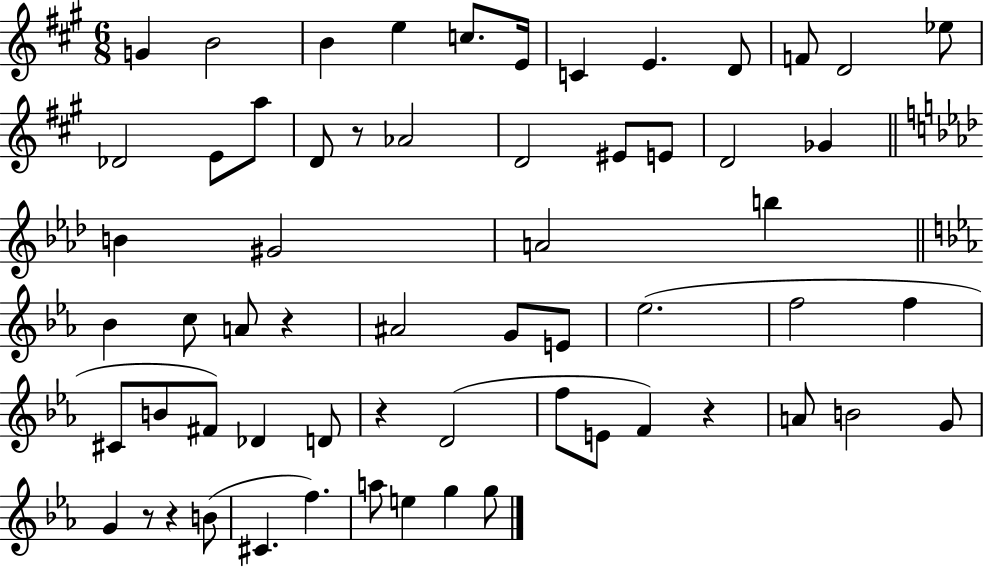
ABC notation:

X:1
T:
M:6/8
L:1/8
K:A
=G2 B4 | B2 e2 =c3/2 E/2 | =C2 E3 D | =F D4 _e |
_D4 E a | D z _A4 | D4 ^E =E | D4 _G2 ||
K:Ab
=B2 ^G4 | =A4 =b2 ||
K:Cm
B2 c =A z2 | ^A4 G =E | (e6 | f4 f2 |
^C =B ^F) _D2 =D | z2 (D4 | f =E F2) z2 | =A =B4 G |
G2 z z2 (=B | ^C3 f3) | =a =e2 g2 g |]